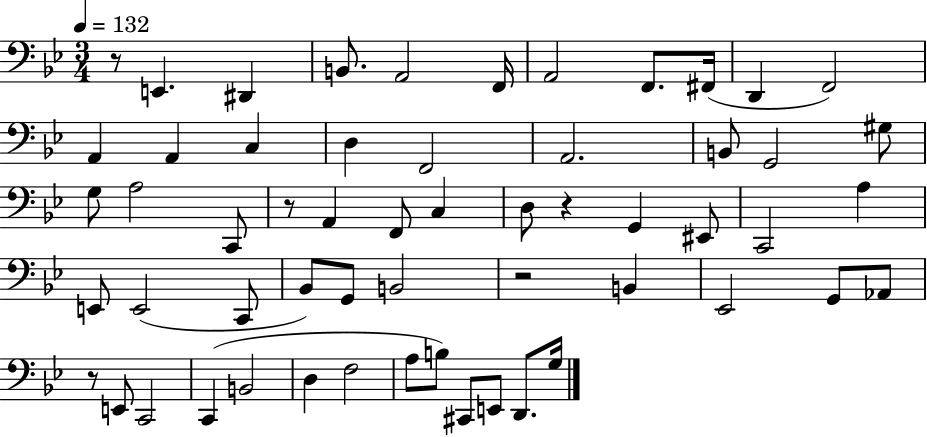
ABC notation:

X:1
T:
M:3/4
L:1/8
Q:1/4=132
K:Bb clef=bass
z =E,,3 ^D,,2 | =B,,3/2 A,,4 F,,/2 | A,,4 F,,3/2 (^F,,/2 | D,,2 F,,4) |
A,,2 A,,2 C,2 | D,2 F,,4 | A,,6 | =B,, G,,4 ^G, |
G, A,4 C,, | z A,,2 F,, C,2 | D, z2 G,,2 ^E,, | C,,4 A,2 |
=E,, (=E,,4 C,, | B,,) G,, =B,,4 | z4 =B,,2 | E,,4 G,, _A,, |
z =E,, C,,4 | (C,,2 =B,,4 | D,2 F,4 | A, =B,) ^C,, =E,, D,,3/2 G,/2 |]